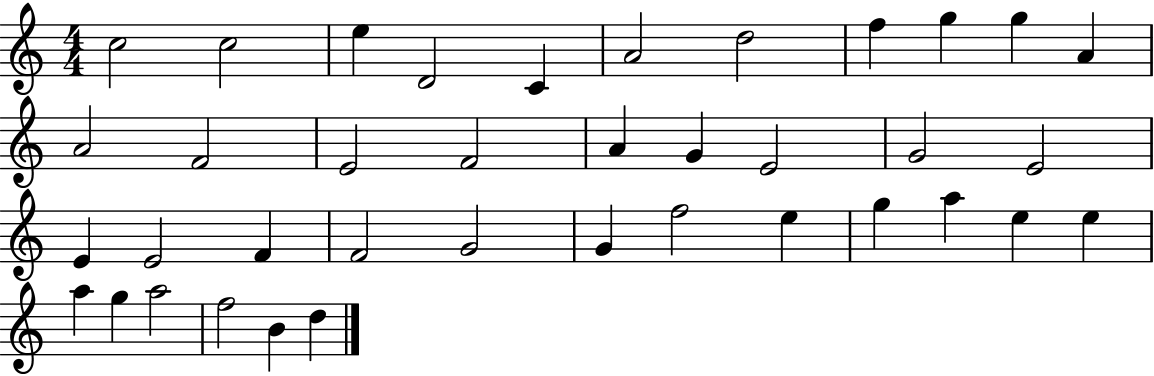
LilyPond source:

{
  \clef treble
  \numericTimeSignature
  \time 4/4
  \key c \major
  c''2 c''2 | e''4 d'2 c'4 | a'2 d''2 | f''4 g''4 g''4 a'4 | \break a'2 f'2 | e'2 f'2 | a'4 g'4 e'2 | g'2 e'2 | \break e'4 e'2 f'4 | f'2 g'2 | g'4 f''2 e''4 | g''4 a''4 e''4 e''4 | \break a''4 g''4 a''2 | f''2 b'4 d''4 | \bar "|."
}